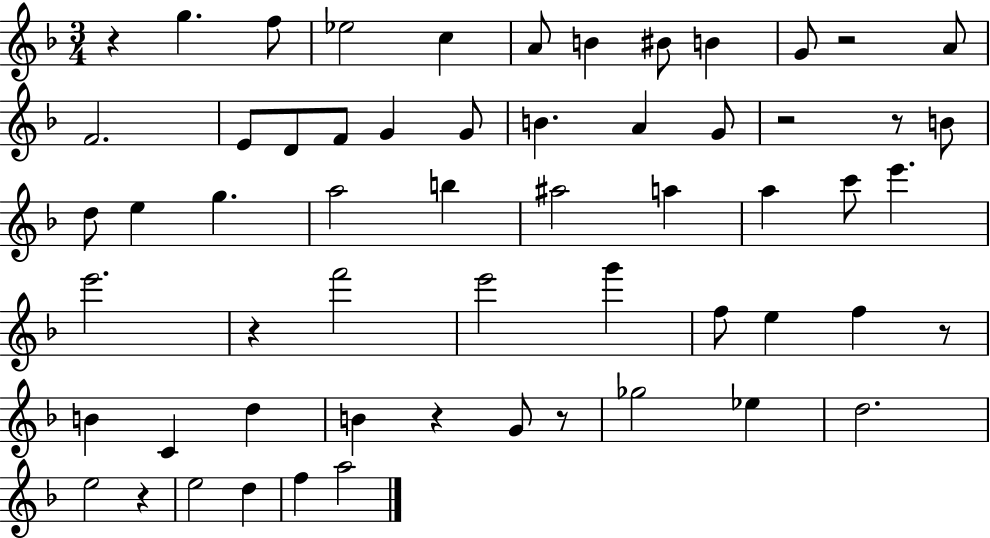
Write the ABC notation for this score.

X:1
T:
M:3/4
L:1/8
K:F
z2 g3 f | _e4 c2 | A =B2 ^B =B2 | G z4 A |
F6 | E D F G2 G | =B3 A2 G | z4 z =B |
d e2 g3 | a4 =b2 | ^a4 =a2 | a2 c' e'3 |
e'6 | z2 f'4 | e'4 g'2 | f e2 f2 z |
=B2 C2 d2 | =B2 z2 G z | _g4 _e2 | d6 |
e4 z2 | e4 d2 | f2 a4 |]